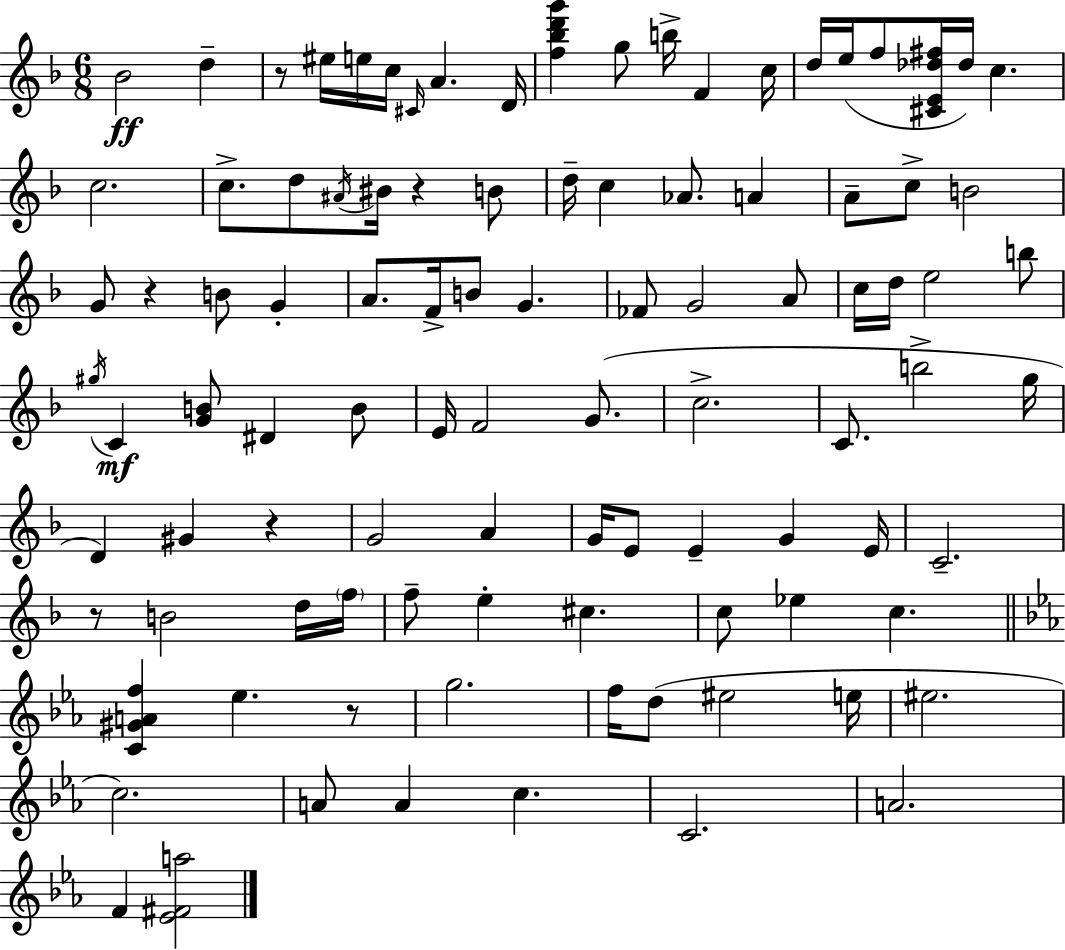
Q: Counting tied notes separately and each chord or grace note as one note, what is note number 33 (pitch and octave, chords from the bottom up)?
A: G4